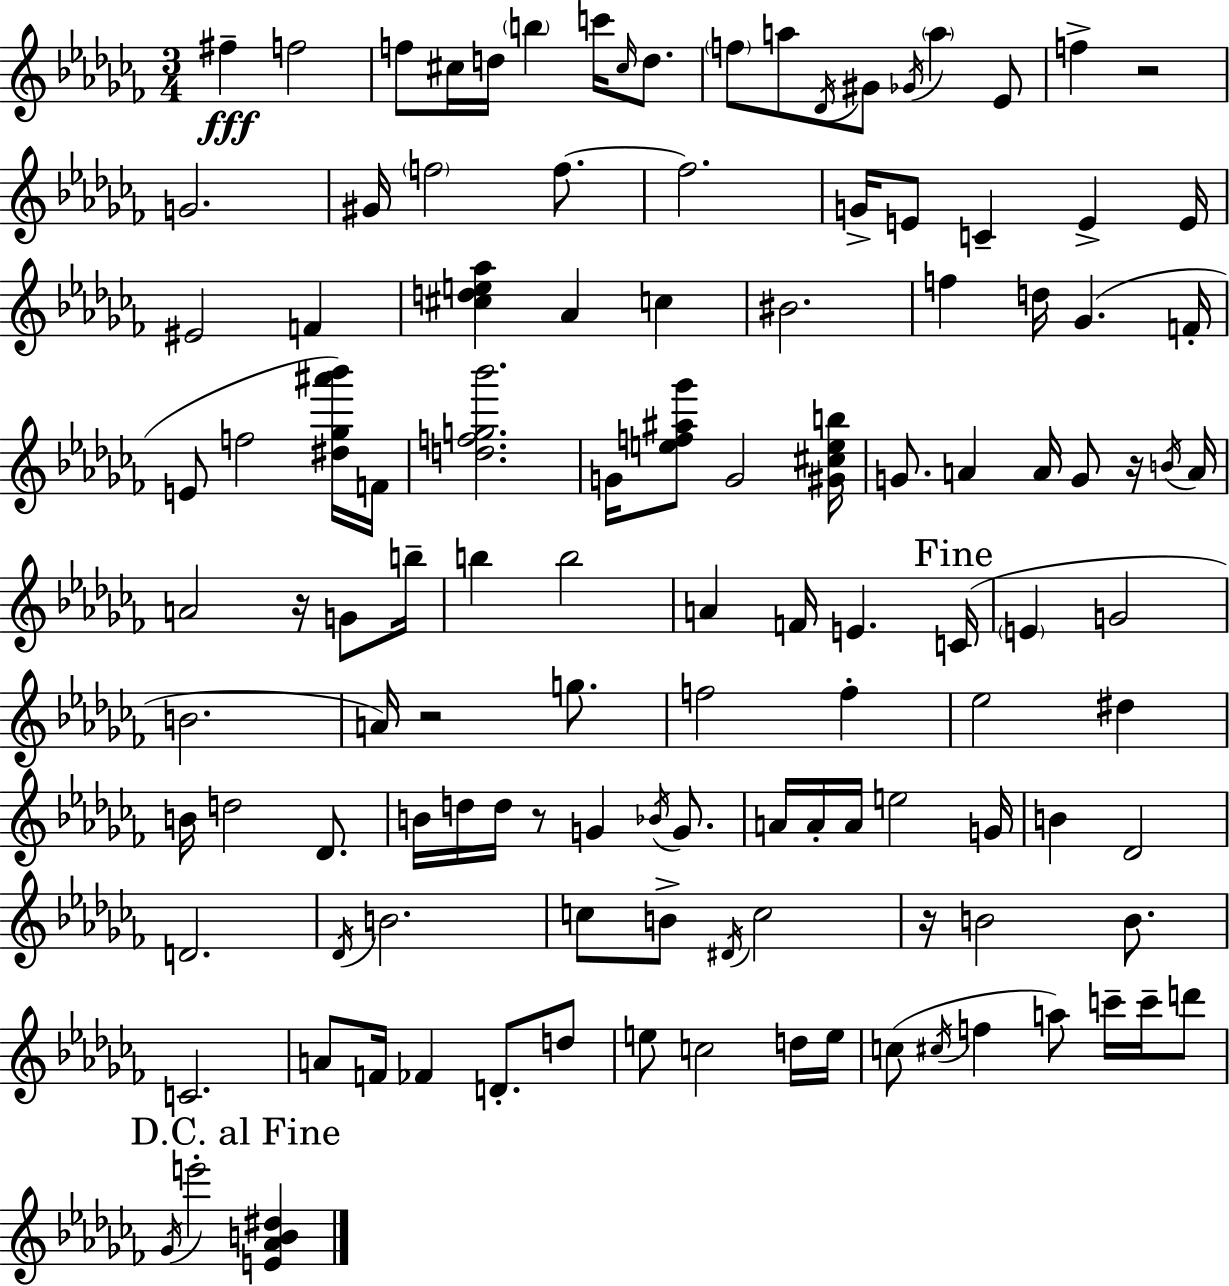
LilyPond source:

{
  \clef treble
  \numericTimeSignature
  \time 3/4
  \key aes \minor
  fis''4--\fff f''2 | f''8 cis''16 d''16 \parenthesize b''4 c'''16 \grace { cis''16 } d''8. | \parenthesize f''8 a''8 \acciaccatura { des'16 } gis'8 \acciaccatura { ges'16 } \parenthesize a''4 ees'8 | f''4-> r2 | \break g'2. | gis'16 \parenthesize f''2 f''8.~ | f''2. | g'16-> e'8 c'4-- e'4-> e'16 | \break eis'2 f'4 | <cis'' d'' e'' aes''>4 aes'4 c''4 | bis'2. | f''4 d''16 ges'4.( f'16-. | \break e'8 f''2 <dis'' ges'' ais''' bes'''>16) f'16 | <d'' f'' g'' bes'''>2. | g'16 <e'' f'' ais'' ges'''>8 g'2 <gis' cis'' e'' b''>16 | g'8. a'4 a'16 g'8 r16 \acciaccatura { b'16 } a'16 | \break a'2 r16 g'8 b''16-- | b''4 b''2 | a'4 f'16 e'4. c'16( | \once \override Score.RehearsalMark.break-visibility = #begin-of-line-invisible \once \override Score.RehearsalMark.self-alignment-X = #RIGHT \mark "Fine" \parenthesize e'4 g'2 | \break b'2. | a'16) r2 g''8. | f''2 f''4-. | ees''2 dis''4 | \break b'16 d''2 des'8. | b'16 d''16 d''16 r8 g'4 \acciaccatura { bes'16 } g'8. | a'16 a'16-. a'16 e''2 g'16 | b'4 des'2 | \break d'2. | \acciaccatura { des'16 } b'2. | c''8 b'8-> \acciaccatura { dis'16 } c''2 | r16 b'2 b'8. | \break c'2. | a'8 f'16 fes'4 d'8.-. d''8 | e''8 c''2 d''16 e''16 | c''8( \acciaccatura { cis''16 } f''4 a''8) c'''16-- c'''16-- d'''8 | \break \acciaccatura { ges'16 } e'''2-. <e' aes' b' dis''>4 | \once \override Score.RehearsalMark.break-visibility = #begin-of-line-invisible \once \override Score.RehearsalMark.self-alignment-X = #RIGHT \mark "D.C. al Fine" \bar "|."
}